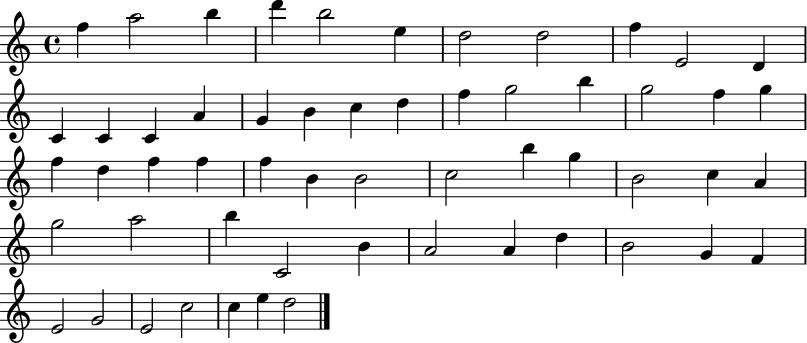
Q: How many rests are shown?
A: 0